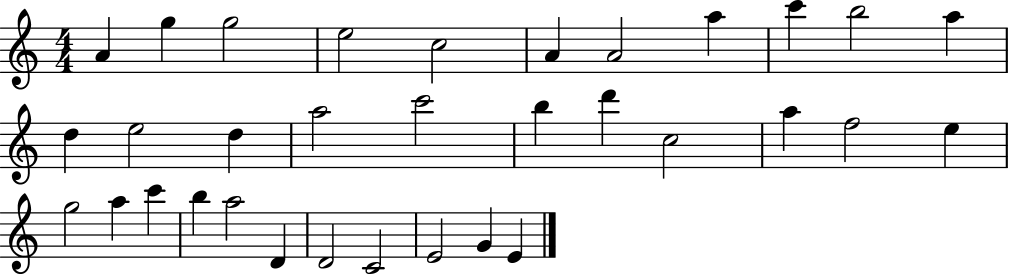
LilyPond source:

{
  \clef treble
  \numericTimeSignature
  \time 4/4
  \key c \major
  a'4 g''4 g''2 | e''2 c''2 | a'4 a'2 a''4 | c'''4 b''2 a''4 | \break d''4 e''2 d''4 | a''2 c'''2 | b''4 d'''4 c''2 | a''4 f''2 e''4 | \break g''2 a''4 c'''4 | b''4 a''2 d'4 | d'2 c'2 | e'2 g'4 e'4 | \break \bar "|."
}